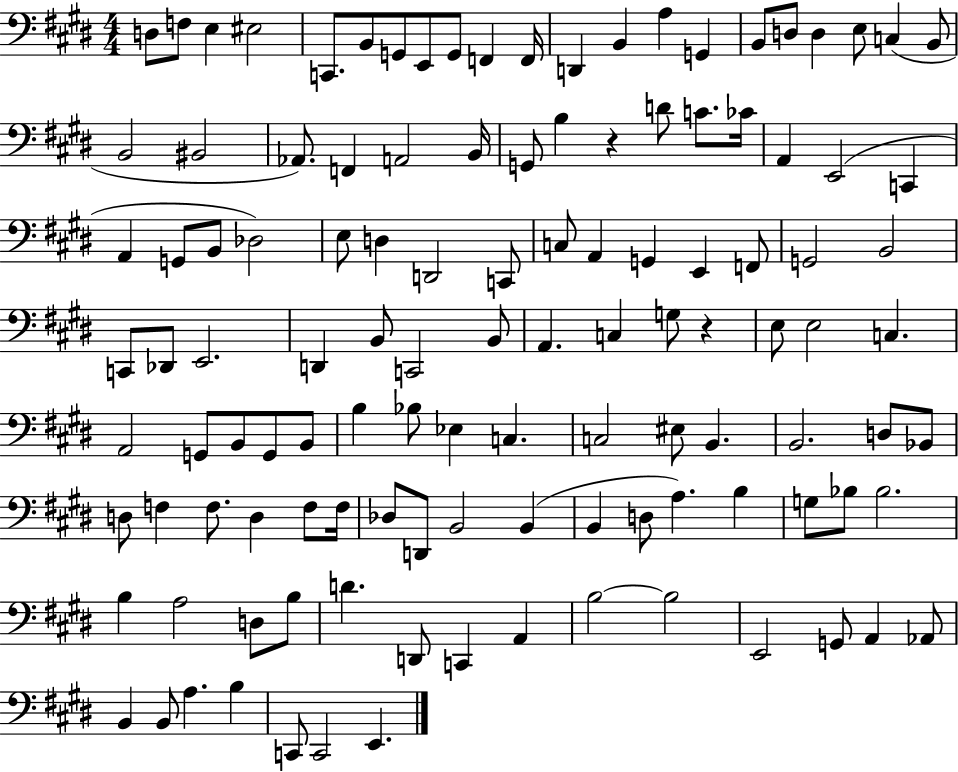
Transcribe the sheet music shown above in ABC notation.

X:1
T:
M:4/4
L:1/8
K:E clef=bass
=D, =F, E,2 ^E,4 | =C,,3/2 B,, =G,, E,, =G,, =F,,2 =F,,/2 | =D,,2 B,,2 A,2 =G,,2 | B,, =D, =D,2 E, (=C,2 B,, |
B,,4 ^B,,4 | _A,,3/2) =F,,2 =A,,4 B,,/2 | =G,, B,2 z2 =D =C3/2 _C/2 | A,,2 (E,,4 =C,,2 |
A,,2 =G,, B,, _D,4) | E, =D,2 =D,,4 =C,, | =C, A,,2 =G,,2 E,,2 =F,, | =G,,4 B,,4 |
=C,, _D,, E,,6 | =D,,2 B,, =C,,4 B,, | A,,3 =C,2 =G, z2 | E, E,4 =C,3 |
A,,4 =G,, B,, =G,, B,, | B,2 _B, _E,2 =C,3 | =C,4 ^E, B,,3 | B,,6 =D, _B,, |
=D, =F,2 =F,3/2 =D,2 =F, =F,/2 | _D, =D,, B,,4 (B,,2 | B,,2 =D, A,3) B,2 | =G, _B, _B,6 |
B,2 A,4 =D, B, | =D3 =D,, =C,,2 A,,2 | B,4- B,4 | E,,4 =G,, A,,2 _A,, |
B,,2 B,, A,3 B,2 | =C,, =C,,4 E,,3 |]